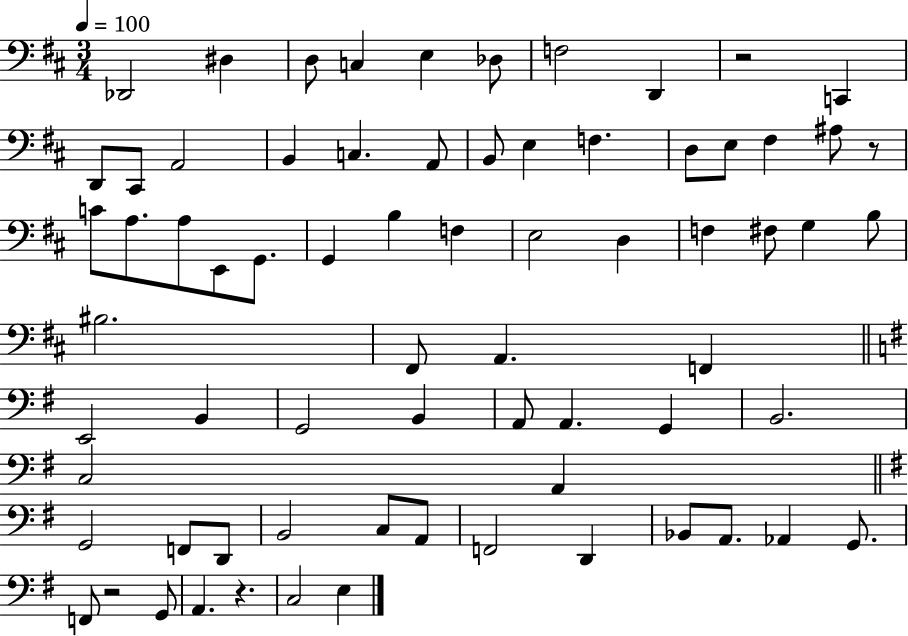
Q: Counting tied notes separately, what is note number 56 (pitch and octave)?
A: A2